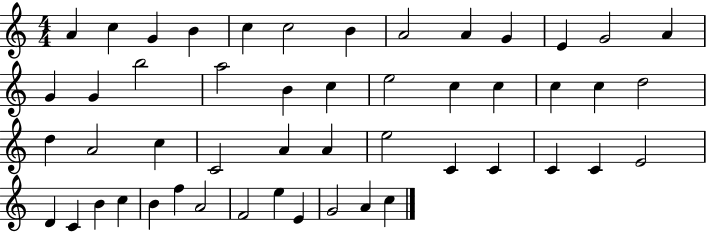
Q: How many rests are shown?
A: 0